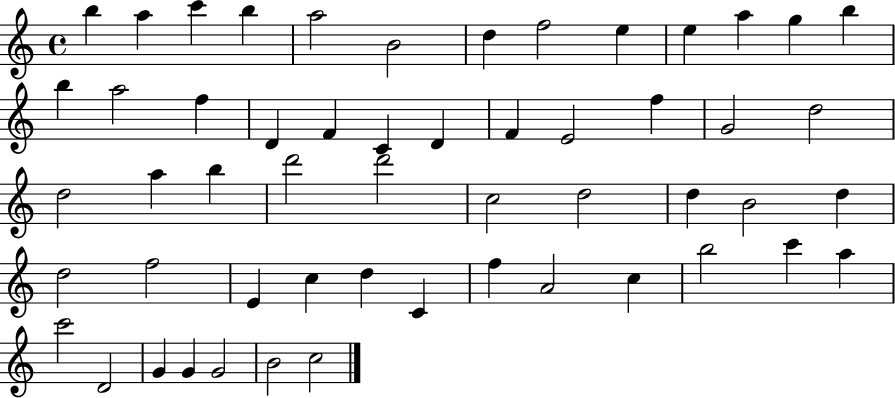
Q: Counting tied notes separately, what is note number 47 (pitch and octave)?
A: A5